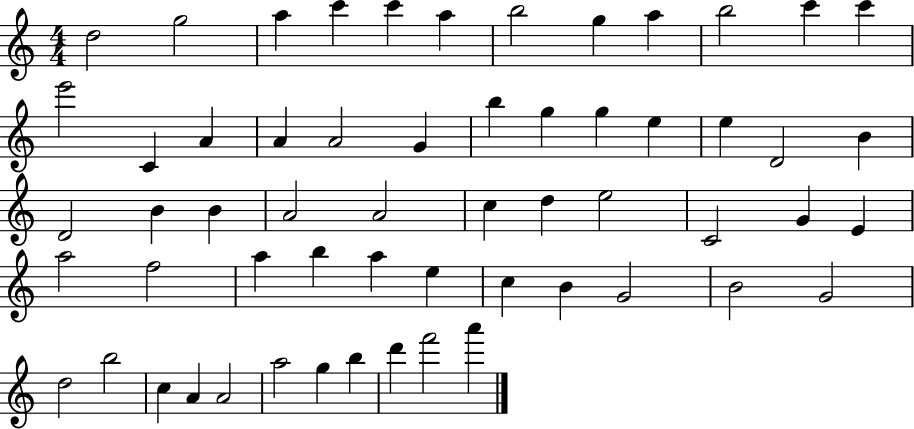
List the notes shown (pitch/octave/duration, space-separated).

D5/h G5/h A5/q C6/q C6/q A5/q B5/h G5/q A5/q B5/h C6/q C6/q E6/h C4/q A4/q A4/q A4/h G4/q B5/q G5/q G5/q E5/q E5/q D4/h B4/q D4/h B4/q B4/q A4/h A4/h C5/q D5/q E5/h C4/h G4/q E4/q A5/h F5/h A5/q B5/q A5/q E5/q C5/q B4/q G4/h B4/h G4/h D5/h B5/h C5/q A4/q A4/h A5/h G5/q B5/q D6/q F6/h A6/q